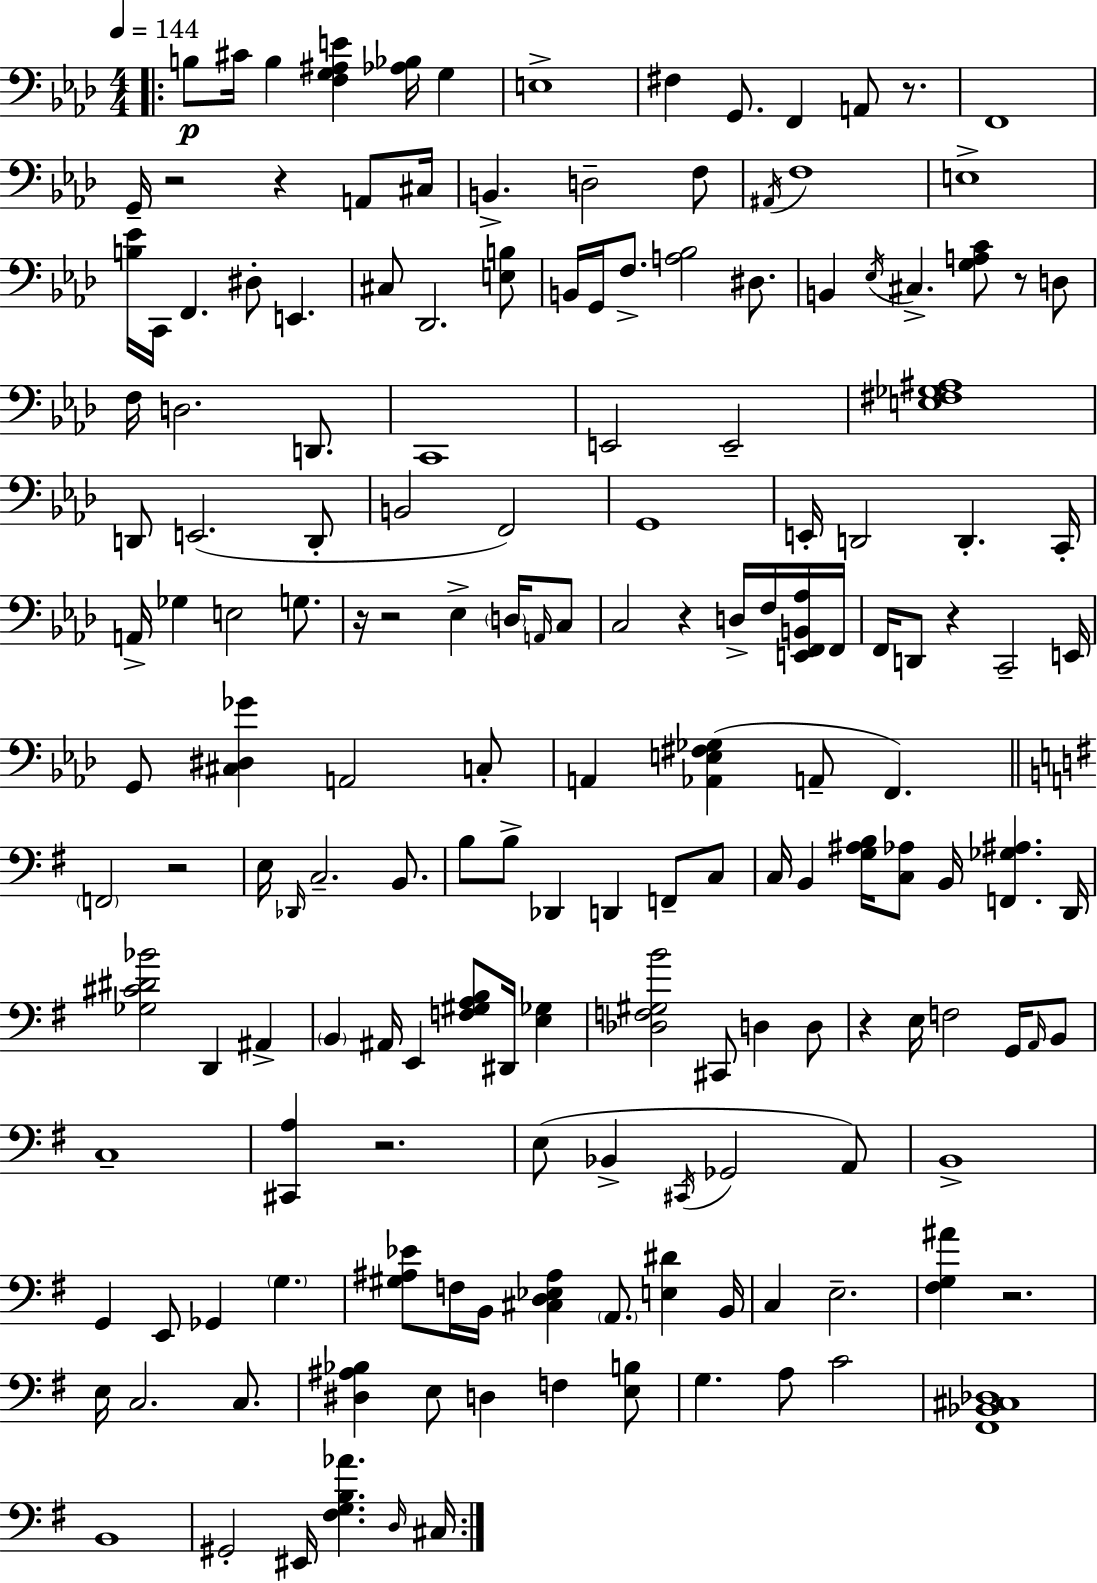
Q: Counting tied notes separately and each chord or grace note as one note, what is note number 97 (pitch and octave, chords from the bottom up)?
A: B2